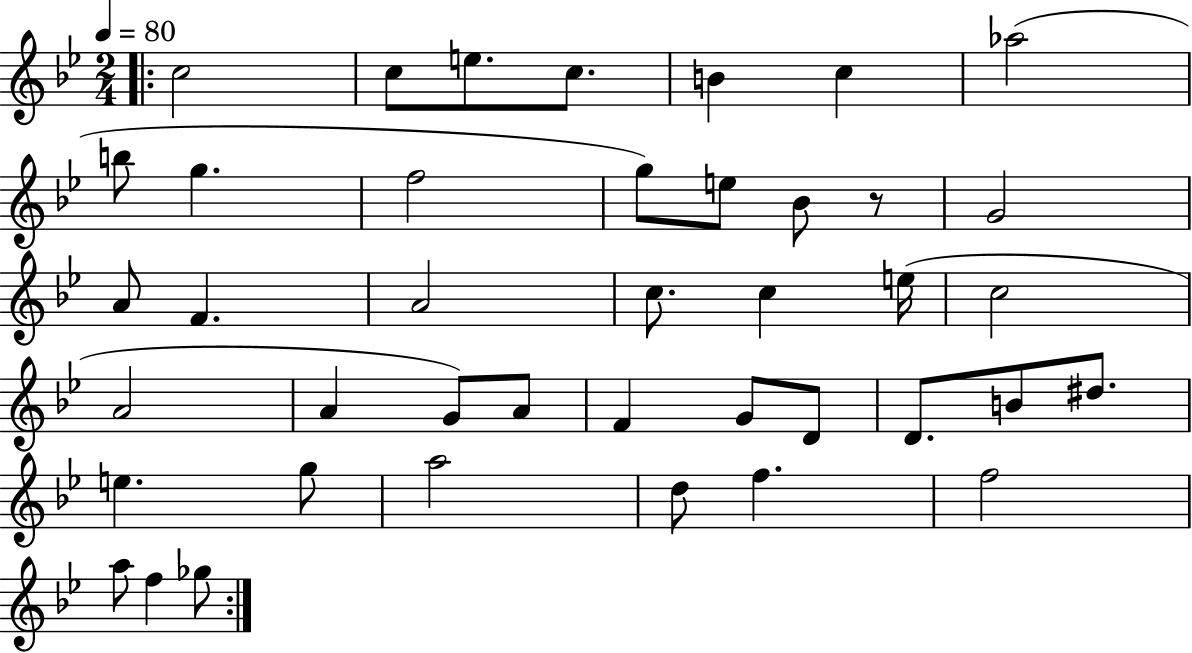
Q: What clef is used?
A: treble